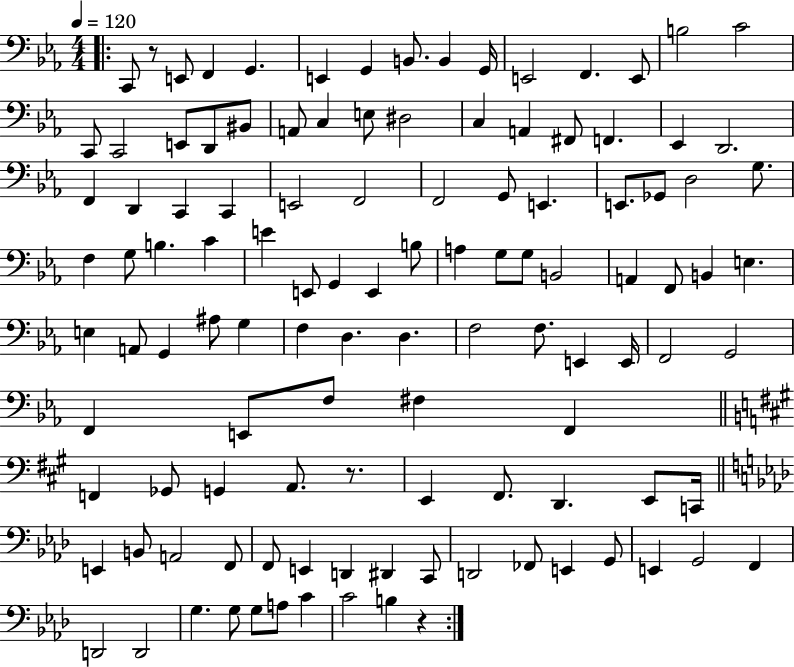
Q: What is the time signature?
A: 4/4